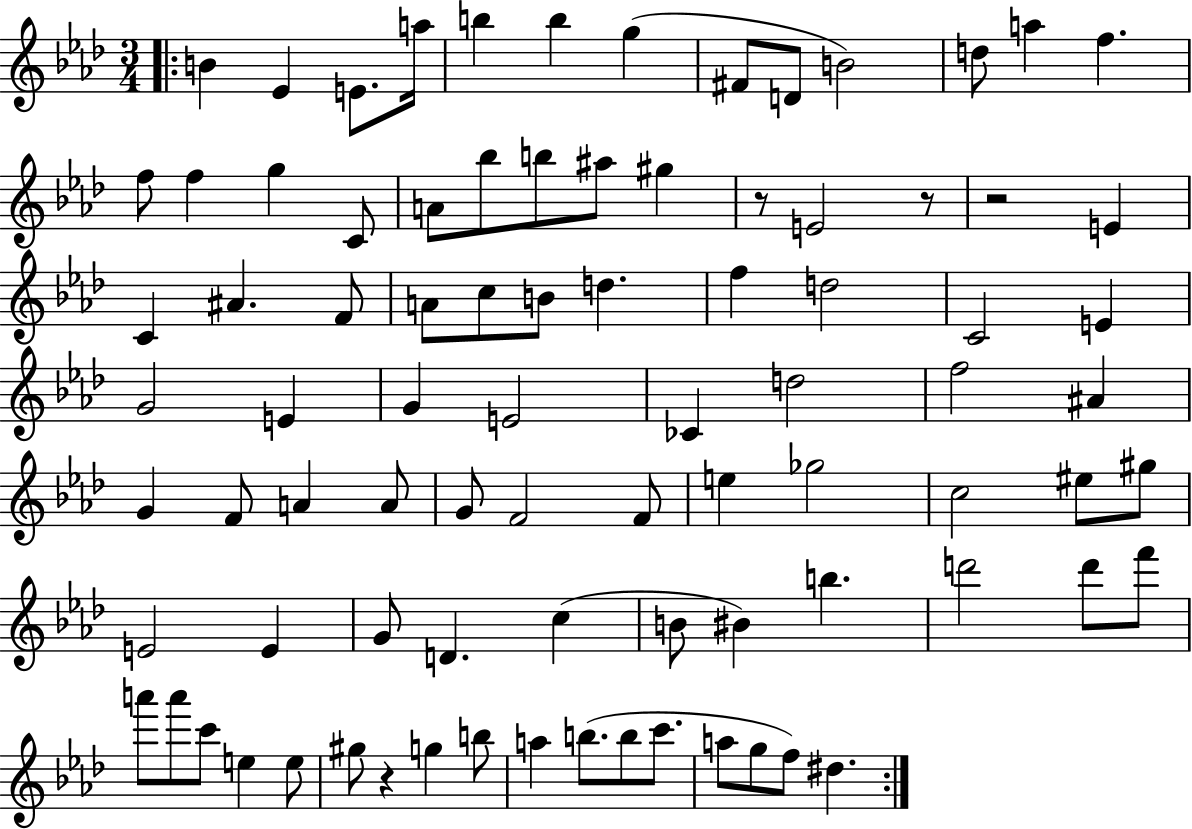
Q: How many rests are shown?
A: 4